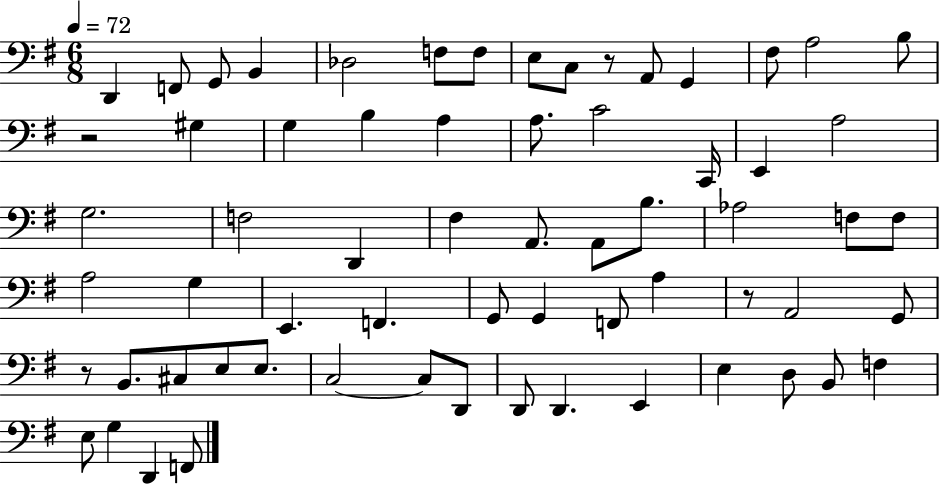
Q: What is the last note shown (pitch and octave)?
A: F2